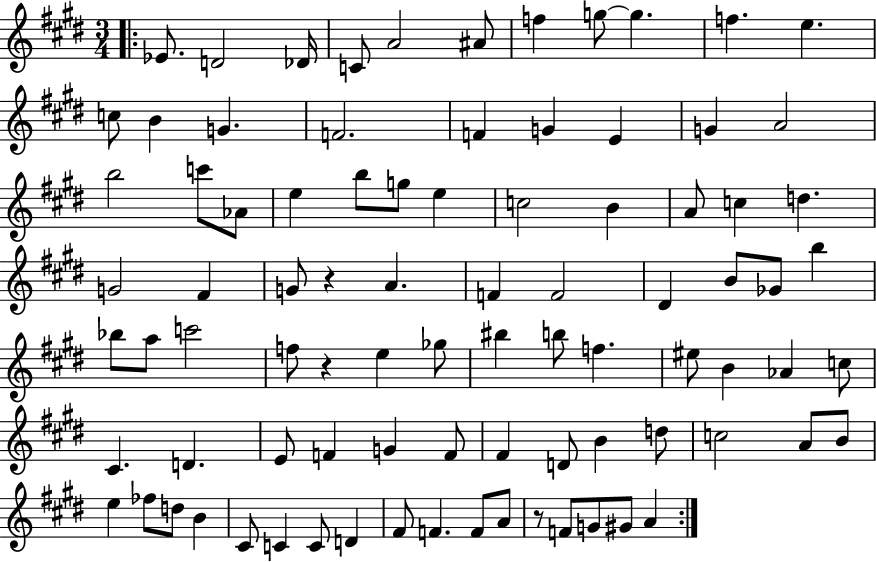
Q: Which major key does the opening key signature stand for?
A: E major